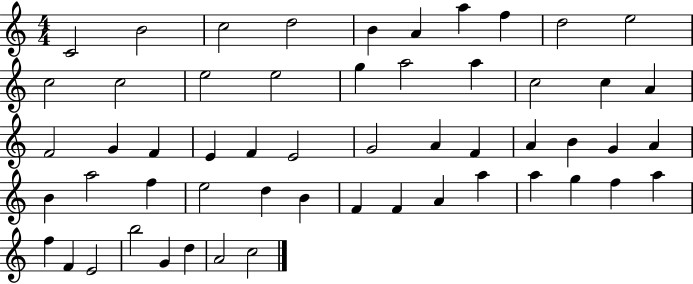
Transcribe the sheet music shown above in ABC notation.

X:1
T:
M:4/4
L:1/8
K:C
C4 B4 | c4 d4 | B2 A2 a2 f2 | d4 e4 |
c4 c4 | e4 e4 | g2 a4 a2 | c4 c2 A2 |
F4 G2 F2 | E2 F2 E4 | G4 A2 F2 | A2 B2 G2 A2 |
B2 a4 f2 | e4 d2 B2 | F2 F2 A2 a2 | a2 g2 f2 a2 |
f2 F2 E4 | b4 G2 d2 | A4 c4 |]